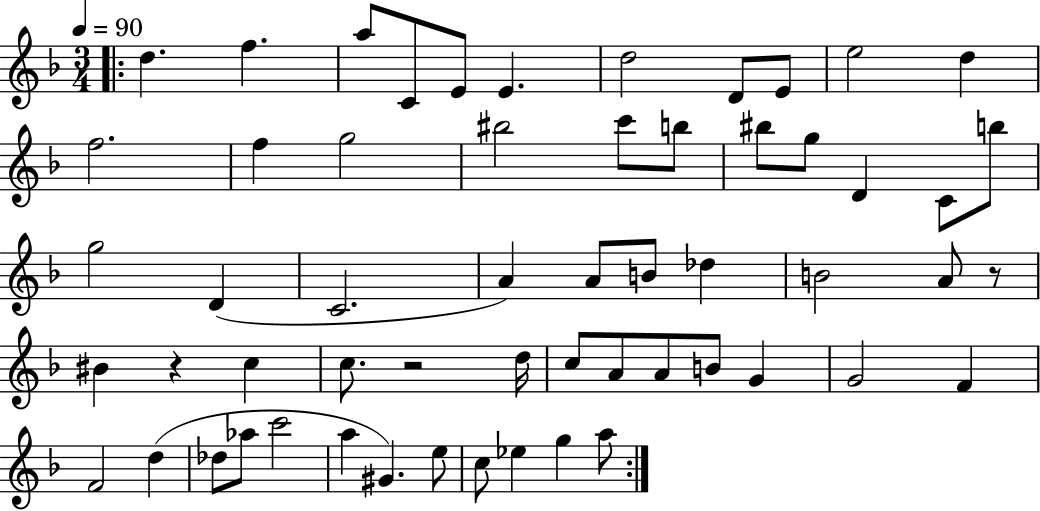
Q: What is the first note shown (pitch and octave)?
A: D5